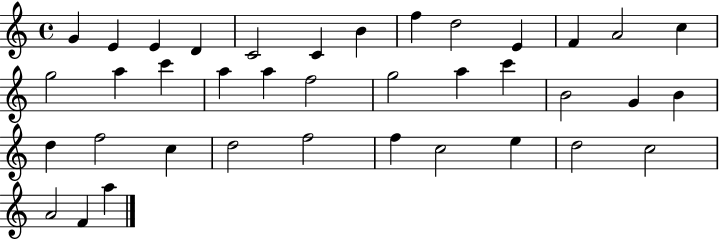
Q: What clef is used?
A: treble